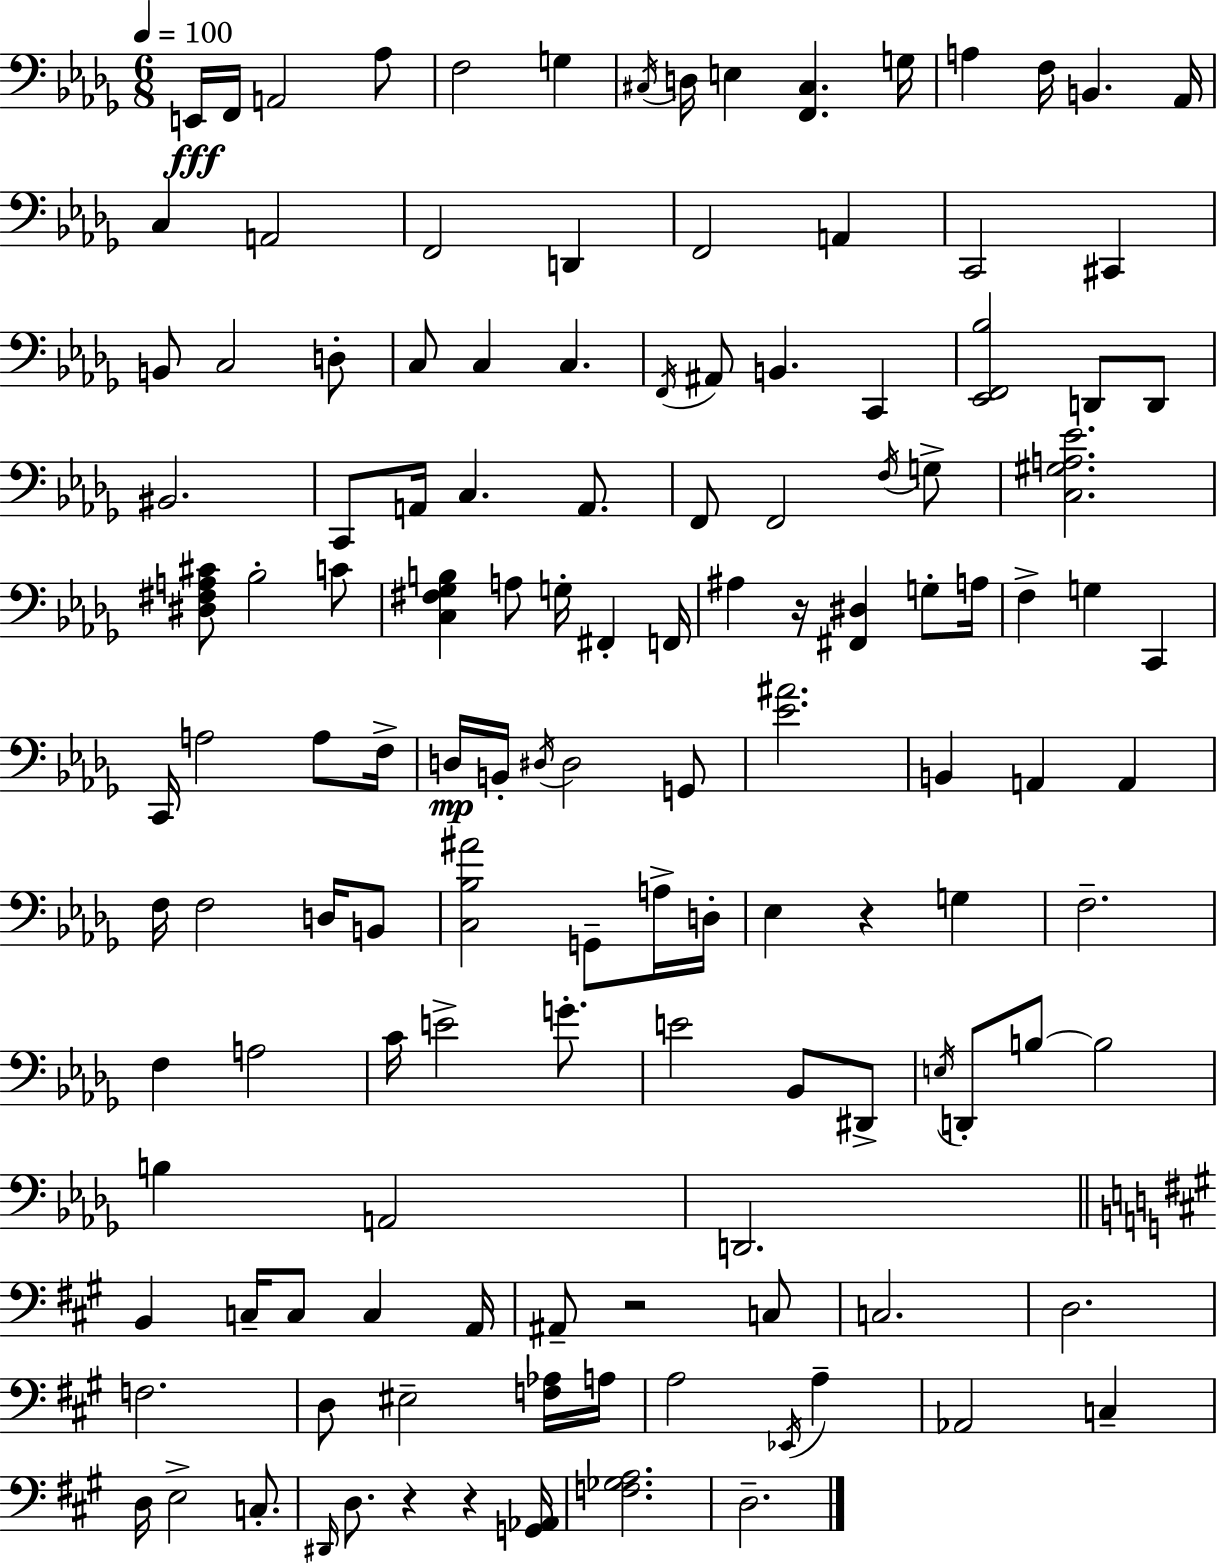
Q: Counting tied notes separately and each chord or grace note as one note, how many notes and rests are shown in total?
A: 132